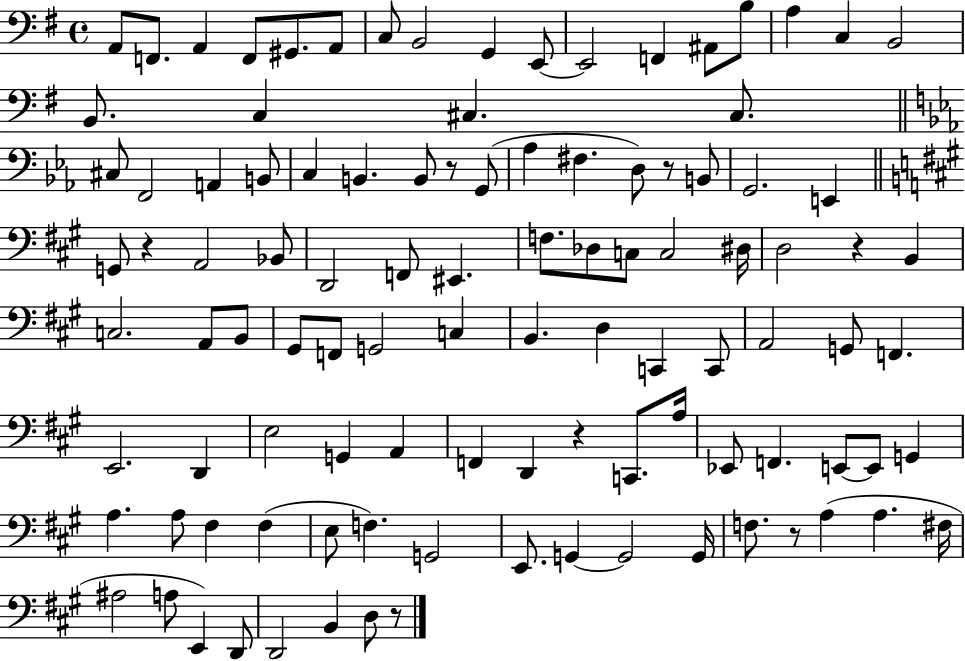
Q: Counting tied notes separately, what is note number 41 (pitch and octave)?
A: E#2